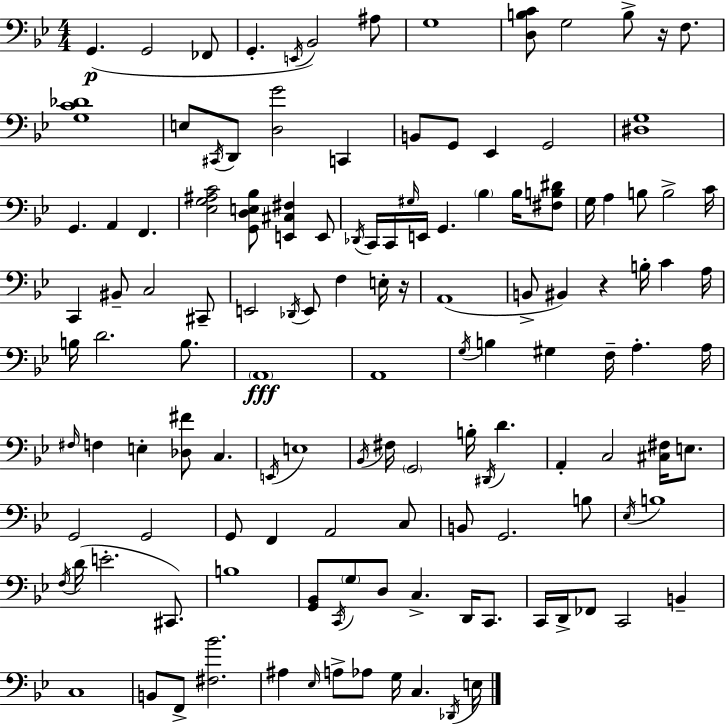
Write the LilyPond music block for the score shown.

{
  \clef bass
  \numericTimeSignature
  \time 4/4
  \key g \minor
  g,4.(\p g,2 fes,8 | g,4.-. \acciaccatura { e,16 }) bes,2 ais8 | g1 | <d b c'>8 g2 b8-> r16 f8. | \break <g c' des'>1 | e8 \acciaccatura { cis,16 } d,8 <d g'>2 c,4 | b,8 g,8 ees,4 g,2 | <dis g>1 | \break g,4. a,4 f,4. | <ees g ais c'>2 <g, d e bes>8 <e, cis fis>4 e,8 | \acciaccatura { des,16 } c,16 c,16 \grace { gis16 } e,16 g,4. \parenthesize bes4 bes16 <fis b dis'>8 | g16 a4 b8 b2-> c'16 | \break c,4 bis,8-- c2 cis,8-- | e,2 \acciaccatura { des,16 } e,8 f4 e16-. r16 | a,1( | b,8-> bis,4) r4 b16-. c'4 a16 | \break b16 d'2. b8. | \parenthesize a,1\fff | a,1 | \acciaccatura { g16 } b4 gis4 f16-- a4.-. a16 | \break \grace { fis16 } f4 e4-. <des fis'>8 c4. | \acciaccatura { e,16 } e1 | \acciaccatura { bes,16 } fis16 \parenthesize g,2 b16-. \acciaccatura { dis,16 } d'4. | a,4-. c2 <cis fis>16 e8. | \break g,2 g,2 | g,8 f,4 a,2 c8 | b,8 g,2. b8 | \acciaccatura { ees16 } b1 | \break \acciaccatura { f16 } d'16( e'2.-. cis,8.) | b1 | <g, bes,>8 \acciaccatura { c,16 } \parenthesize g8 d8 c4.-> d,16 c,8. | c,16 d,16-> fes,8 c,2 b,4-- | \break c1 | b,8 f,8-> <fis bes'>2. | ais4 \grace { ees16 } a8-> aes8 g16 c4. \acciaccatura { des,16 } e16 | \bar "|."
}